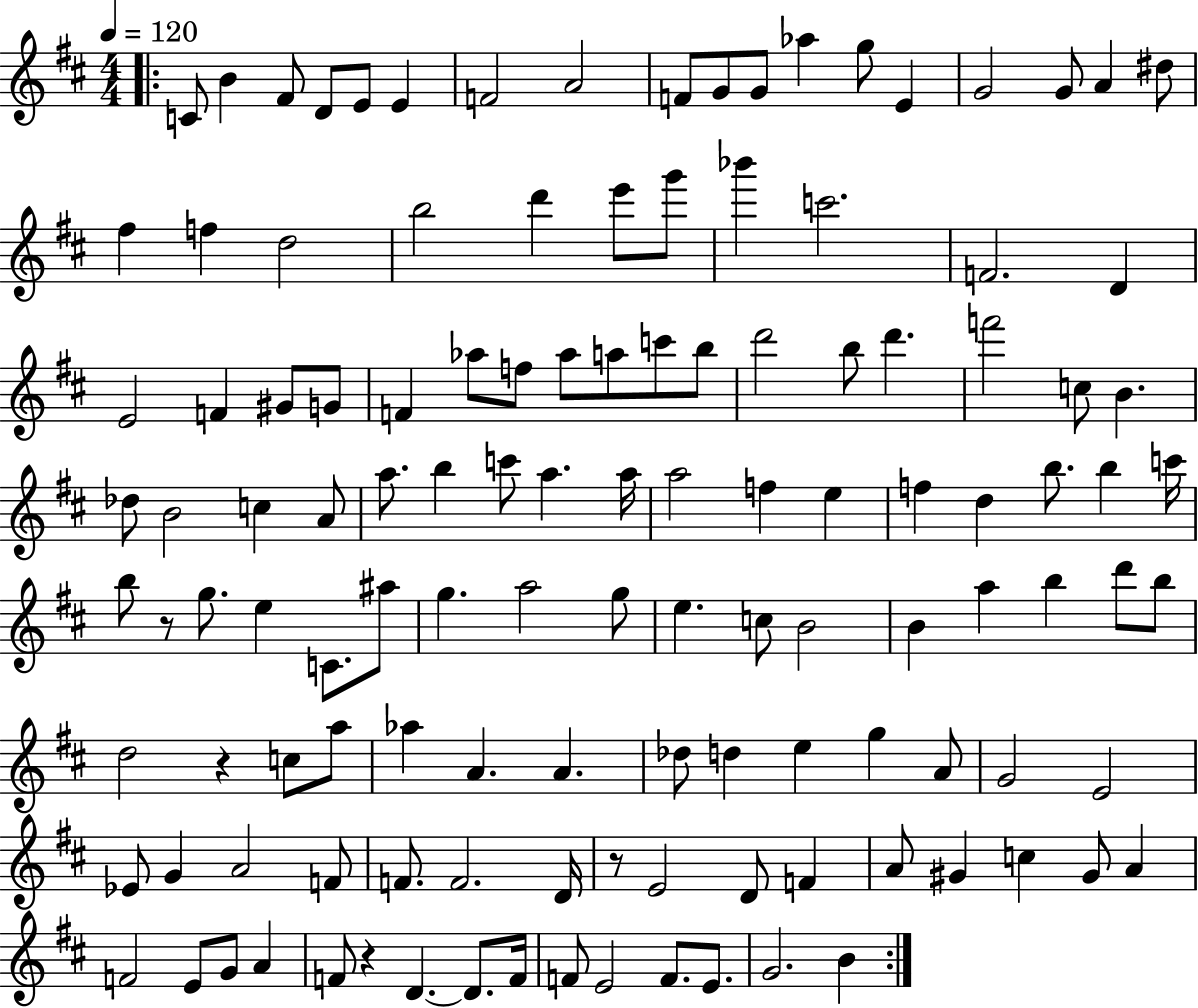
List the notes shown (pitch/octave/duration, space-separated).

C4/e B4/q F#4/e D4/e E4/e E4/q F4/h A4/h F4/e G4/e G4/e Ab5/q G5/e E4/q G4/h G4/e A4/q D#5/e F#5/q F5/q D5/h B5/h D6/q E6/e G6/e Bb6/q C6/h. F4/h. D4/q E4/h F4/q G#4/e G4/e F4/q Ab5/e F5/e Ab5/e A5/e C6/e B5/e D6/h B5/e D6/q. F6/h C5/e B4/q. Db5/e B4/h C5/q A4/e A5/e. B5/q C6/e A5/q. A5/s A5/h F5/q E5/q F5/q D5/q B5/e. B5/q C6/s B5/e R/e G5/e. E5/q C4/e. A#5/e G5/q. A5/h G5/e E5/q. C5/e B4/h B4/q A5/q B5/q D6/e B5/e D5/h R/q C5/e A5/e Ab5/q A4/q. A4/q. Db5/e D5/q E5/q G5/q A4/e G4/h E4/h Eb4/e G4/q A4/h F4/e F4/e. F4/h. D4/s R/e E4/h D4/e F4/q A4/e G#4/q C5/q G#4/e A4/q F4/h E4/e G4/e A4/q F4/e R/q D4/q. D4/e. F4/s F4/e E4/h F4/e. E4/e. G4/h. B4/q